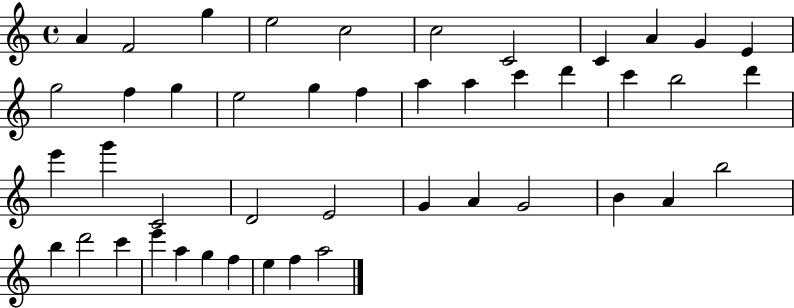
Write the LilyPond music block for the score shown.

{
  \clef treble
  \time 4/4
  \defaultTimeSignature
  \key c \major
  a'4 f'2 g''4 | e''2 c''2 | c''2 c'2 | c'4 a'4 g'4 e'4 | \break g''2 f''4 g''4 | e''2 g''4 f''4 | a''4 a''4 c'''4 d'''4 | c'''4 b''2 d'''4 | \break e'''4 g'''4 c'2 | d'2 e'2 | g'4 a'4 g'2 | b'4 a'4 b''2 | \break b''4 d'''2 c'''4 | e'''4 a''4 g''4 f''4 | e''4 f''4 a''2 | \bar "|."
}